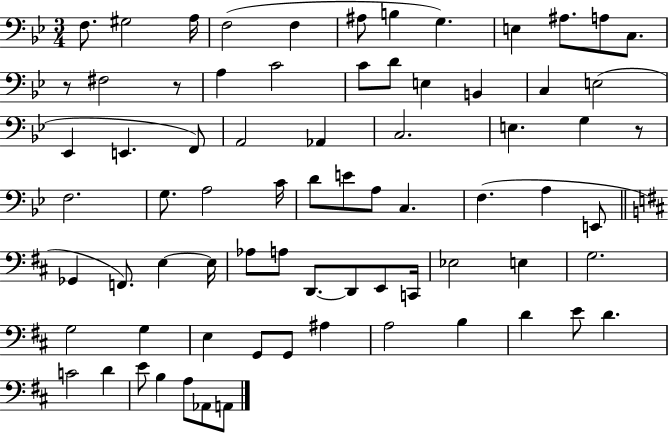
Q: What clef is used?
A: bass